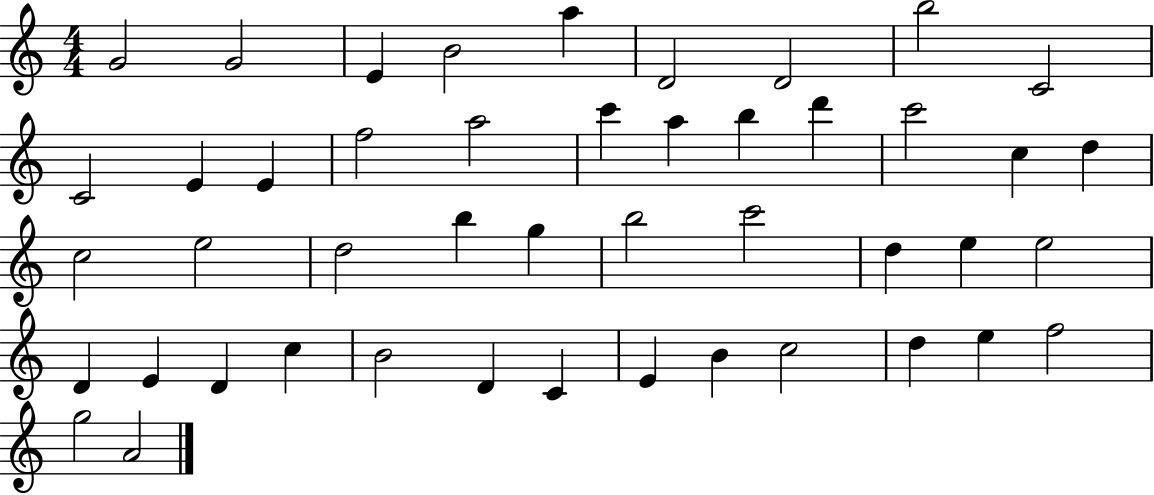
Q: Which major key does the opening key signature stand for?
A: C major